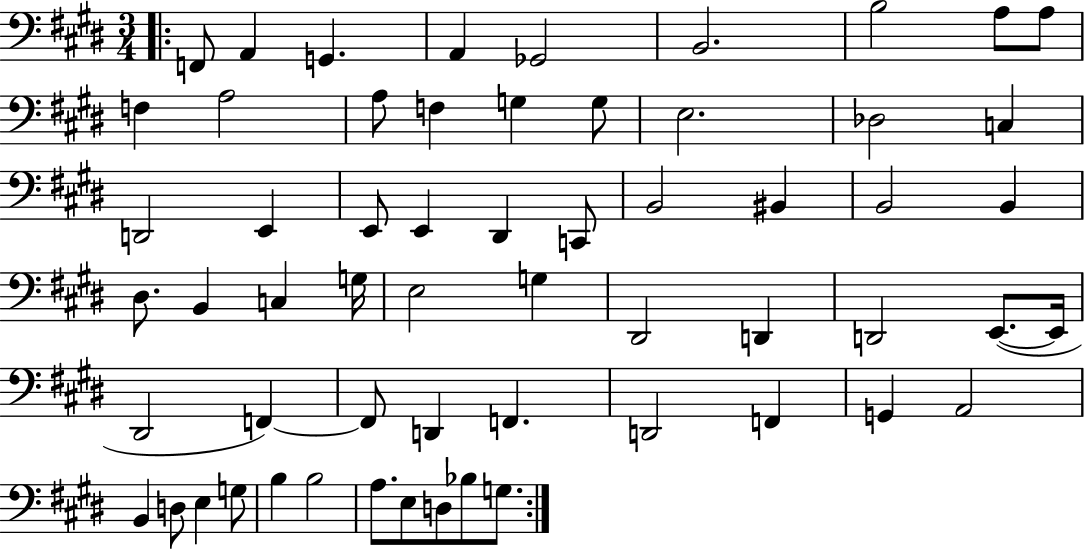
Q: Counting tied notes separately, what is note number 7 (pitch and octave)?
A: B3